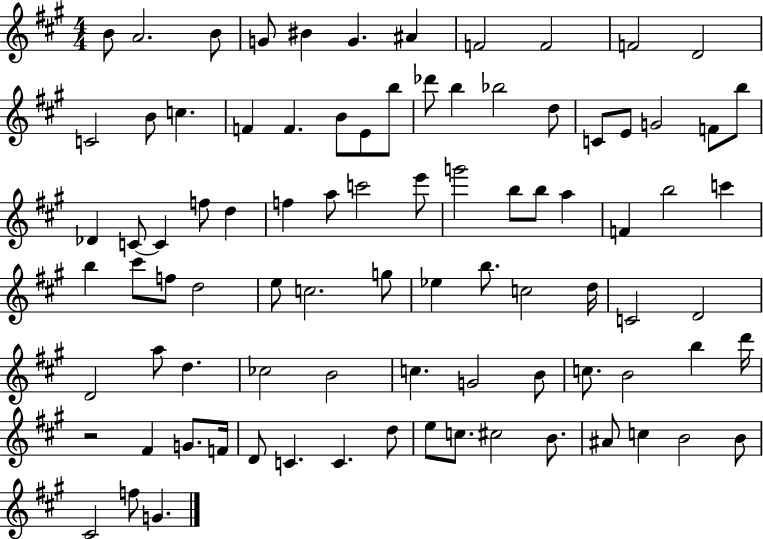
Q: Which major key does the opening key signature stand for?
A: A major